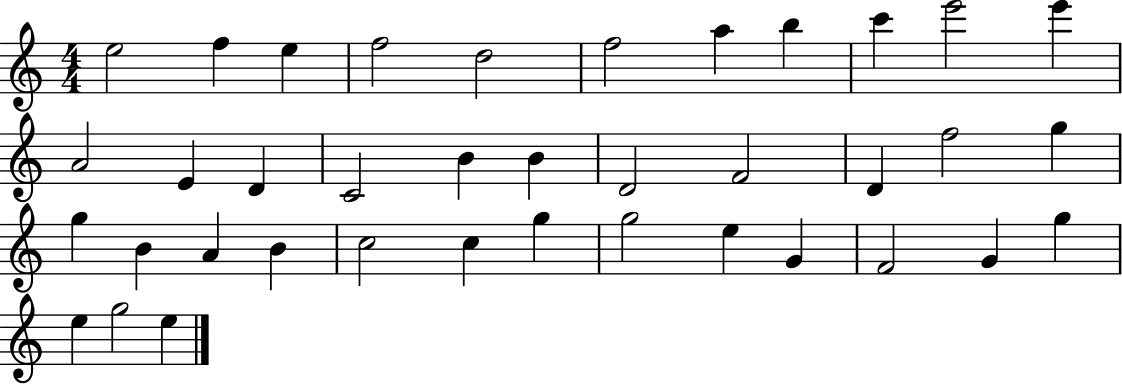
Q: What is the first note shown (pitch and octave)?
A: E5